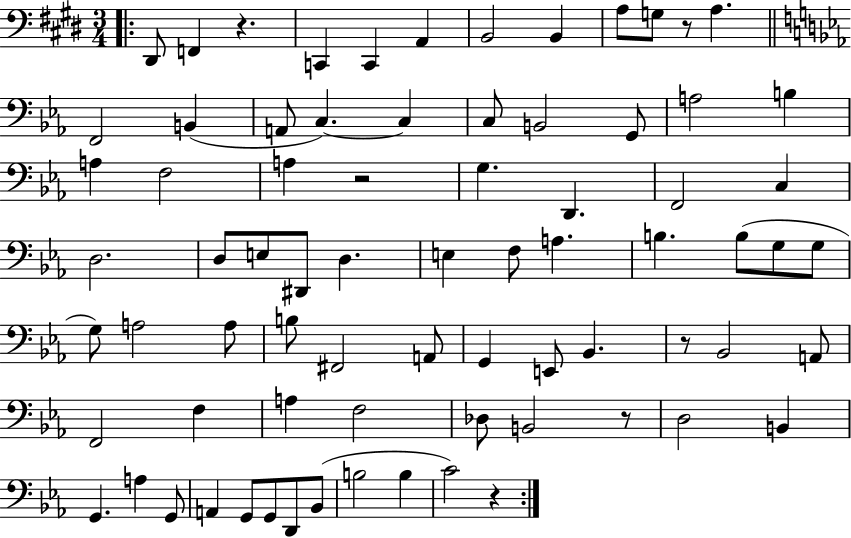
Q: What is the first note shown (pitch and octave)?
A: D#2